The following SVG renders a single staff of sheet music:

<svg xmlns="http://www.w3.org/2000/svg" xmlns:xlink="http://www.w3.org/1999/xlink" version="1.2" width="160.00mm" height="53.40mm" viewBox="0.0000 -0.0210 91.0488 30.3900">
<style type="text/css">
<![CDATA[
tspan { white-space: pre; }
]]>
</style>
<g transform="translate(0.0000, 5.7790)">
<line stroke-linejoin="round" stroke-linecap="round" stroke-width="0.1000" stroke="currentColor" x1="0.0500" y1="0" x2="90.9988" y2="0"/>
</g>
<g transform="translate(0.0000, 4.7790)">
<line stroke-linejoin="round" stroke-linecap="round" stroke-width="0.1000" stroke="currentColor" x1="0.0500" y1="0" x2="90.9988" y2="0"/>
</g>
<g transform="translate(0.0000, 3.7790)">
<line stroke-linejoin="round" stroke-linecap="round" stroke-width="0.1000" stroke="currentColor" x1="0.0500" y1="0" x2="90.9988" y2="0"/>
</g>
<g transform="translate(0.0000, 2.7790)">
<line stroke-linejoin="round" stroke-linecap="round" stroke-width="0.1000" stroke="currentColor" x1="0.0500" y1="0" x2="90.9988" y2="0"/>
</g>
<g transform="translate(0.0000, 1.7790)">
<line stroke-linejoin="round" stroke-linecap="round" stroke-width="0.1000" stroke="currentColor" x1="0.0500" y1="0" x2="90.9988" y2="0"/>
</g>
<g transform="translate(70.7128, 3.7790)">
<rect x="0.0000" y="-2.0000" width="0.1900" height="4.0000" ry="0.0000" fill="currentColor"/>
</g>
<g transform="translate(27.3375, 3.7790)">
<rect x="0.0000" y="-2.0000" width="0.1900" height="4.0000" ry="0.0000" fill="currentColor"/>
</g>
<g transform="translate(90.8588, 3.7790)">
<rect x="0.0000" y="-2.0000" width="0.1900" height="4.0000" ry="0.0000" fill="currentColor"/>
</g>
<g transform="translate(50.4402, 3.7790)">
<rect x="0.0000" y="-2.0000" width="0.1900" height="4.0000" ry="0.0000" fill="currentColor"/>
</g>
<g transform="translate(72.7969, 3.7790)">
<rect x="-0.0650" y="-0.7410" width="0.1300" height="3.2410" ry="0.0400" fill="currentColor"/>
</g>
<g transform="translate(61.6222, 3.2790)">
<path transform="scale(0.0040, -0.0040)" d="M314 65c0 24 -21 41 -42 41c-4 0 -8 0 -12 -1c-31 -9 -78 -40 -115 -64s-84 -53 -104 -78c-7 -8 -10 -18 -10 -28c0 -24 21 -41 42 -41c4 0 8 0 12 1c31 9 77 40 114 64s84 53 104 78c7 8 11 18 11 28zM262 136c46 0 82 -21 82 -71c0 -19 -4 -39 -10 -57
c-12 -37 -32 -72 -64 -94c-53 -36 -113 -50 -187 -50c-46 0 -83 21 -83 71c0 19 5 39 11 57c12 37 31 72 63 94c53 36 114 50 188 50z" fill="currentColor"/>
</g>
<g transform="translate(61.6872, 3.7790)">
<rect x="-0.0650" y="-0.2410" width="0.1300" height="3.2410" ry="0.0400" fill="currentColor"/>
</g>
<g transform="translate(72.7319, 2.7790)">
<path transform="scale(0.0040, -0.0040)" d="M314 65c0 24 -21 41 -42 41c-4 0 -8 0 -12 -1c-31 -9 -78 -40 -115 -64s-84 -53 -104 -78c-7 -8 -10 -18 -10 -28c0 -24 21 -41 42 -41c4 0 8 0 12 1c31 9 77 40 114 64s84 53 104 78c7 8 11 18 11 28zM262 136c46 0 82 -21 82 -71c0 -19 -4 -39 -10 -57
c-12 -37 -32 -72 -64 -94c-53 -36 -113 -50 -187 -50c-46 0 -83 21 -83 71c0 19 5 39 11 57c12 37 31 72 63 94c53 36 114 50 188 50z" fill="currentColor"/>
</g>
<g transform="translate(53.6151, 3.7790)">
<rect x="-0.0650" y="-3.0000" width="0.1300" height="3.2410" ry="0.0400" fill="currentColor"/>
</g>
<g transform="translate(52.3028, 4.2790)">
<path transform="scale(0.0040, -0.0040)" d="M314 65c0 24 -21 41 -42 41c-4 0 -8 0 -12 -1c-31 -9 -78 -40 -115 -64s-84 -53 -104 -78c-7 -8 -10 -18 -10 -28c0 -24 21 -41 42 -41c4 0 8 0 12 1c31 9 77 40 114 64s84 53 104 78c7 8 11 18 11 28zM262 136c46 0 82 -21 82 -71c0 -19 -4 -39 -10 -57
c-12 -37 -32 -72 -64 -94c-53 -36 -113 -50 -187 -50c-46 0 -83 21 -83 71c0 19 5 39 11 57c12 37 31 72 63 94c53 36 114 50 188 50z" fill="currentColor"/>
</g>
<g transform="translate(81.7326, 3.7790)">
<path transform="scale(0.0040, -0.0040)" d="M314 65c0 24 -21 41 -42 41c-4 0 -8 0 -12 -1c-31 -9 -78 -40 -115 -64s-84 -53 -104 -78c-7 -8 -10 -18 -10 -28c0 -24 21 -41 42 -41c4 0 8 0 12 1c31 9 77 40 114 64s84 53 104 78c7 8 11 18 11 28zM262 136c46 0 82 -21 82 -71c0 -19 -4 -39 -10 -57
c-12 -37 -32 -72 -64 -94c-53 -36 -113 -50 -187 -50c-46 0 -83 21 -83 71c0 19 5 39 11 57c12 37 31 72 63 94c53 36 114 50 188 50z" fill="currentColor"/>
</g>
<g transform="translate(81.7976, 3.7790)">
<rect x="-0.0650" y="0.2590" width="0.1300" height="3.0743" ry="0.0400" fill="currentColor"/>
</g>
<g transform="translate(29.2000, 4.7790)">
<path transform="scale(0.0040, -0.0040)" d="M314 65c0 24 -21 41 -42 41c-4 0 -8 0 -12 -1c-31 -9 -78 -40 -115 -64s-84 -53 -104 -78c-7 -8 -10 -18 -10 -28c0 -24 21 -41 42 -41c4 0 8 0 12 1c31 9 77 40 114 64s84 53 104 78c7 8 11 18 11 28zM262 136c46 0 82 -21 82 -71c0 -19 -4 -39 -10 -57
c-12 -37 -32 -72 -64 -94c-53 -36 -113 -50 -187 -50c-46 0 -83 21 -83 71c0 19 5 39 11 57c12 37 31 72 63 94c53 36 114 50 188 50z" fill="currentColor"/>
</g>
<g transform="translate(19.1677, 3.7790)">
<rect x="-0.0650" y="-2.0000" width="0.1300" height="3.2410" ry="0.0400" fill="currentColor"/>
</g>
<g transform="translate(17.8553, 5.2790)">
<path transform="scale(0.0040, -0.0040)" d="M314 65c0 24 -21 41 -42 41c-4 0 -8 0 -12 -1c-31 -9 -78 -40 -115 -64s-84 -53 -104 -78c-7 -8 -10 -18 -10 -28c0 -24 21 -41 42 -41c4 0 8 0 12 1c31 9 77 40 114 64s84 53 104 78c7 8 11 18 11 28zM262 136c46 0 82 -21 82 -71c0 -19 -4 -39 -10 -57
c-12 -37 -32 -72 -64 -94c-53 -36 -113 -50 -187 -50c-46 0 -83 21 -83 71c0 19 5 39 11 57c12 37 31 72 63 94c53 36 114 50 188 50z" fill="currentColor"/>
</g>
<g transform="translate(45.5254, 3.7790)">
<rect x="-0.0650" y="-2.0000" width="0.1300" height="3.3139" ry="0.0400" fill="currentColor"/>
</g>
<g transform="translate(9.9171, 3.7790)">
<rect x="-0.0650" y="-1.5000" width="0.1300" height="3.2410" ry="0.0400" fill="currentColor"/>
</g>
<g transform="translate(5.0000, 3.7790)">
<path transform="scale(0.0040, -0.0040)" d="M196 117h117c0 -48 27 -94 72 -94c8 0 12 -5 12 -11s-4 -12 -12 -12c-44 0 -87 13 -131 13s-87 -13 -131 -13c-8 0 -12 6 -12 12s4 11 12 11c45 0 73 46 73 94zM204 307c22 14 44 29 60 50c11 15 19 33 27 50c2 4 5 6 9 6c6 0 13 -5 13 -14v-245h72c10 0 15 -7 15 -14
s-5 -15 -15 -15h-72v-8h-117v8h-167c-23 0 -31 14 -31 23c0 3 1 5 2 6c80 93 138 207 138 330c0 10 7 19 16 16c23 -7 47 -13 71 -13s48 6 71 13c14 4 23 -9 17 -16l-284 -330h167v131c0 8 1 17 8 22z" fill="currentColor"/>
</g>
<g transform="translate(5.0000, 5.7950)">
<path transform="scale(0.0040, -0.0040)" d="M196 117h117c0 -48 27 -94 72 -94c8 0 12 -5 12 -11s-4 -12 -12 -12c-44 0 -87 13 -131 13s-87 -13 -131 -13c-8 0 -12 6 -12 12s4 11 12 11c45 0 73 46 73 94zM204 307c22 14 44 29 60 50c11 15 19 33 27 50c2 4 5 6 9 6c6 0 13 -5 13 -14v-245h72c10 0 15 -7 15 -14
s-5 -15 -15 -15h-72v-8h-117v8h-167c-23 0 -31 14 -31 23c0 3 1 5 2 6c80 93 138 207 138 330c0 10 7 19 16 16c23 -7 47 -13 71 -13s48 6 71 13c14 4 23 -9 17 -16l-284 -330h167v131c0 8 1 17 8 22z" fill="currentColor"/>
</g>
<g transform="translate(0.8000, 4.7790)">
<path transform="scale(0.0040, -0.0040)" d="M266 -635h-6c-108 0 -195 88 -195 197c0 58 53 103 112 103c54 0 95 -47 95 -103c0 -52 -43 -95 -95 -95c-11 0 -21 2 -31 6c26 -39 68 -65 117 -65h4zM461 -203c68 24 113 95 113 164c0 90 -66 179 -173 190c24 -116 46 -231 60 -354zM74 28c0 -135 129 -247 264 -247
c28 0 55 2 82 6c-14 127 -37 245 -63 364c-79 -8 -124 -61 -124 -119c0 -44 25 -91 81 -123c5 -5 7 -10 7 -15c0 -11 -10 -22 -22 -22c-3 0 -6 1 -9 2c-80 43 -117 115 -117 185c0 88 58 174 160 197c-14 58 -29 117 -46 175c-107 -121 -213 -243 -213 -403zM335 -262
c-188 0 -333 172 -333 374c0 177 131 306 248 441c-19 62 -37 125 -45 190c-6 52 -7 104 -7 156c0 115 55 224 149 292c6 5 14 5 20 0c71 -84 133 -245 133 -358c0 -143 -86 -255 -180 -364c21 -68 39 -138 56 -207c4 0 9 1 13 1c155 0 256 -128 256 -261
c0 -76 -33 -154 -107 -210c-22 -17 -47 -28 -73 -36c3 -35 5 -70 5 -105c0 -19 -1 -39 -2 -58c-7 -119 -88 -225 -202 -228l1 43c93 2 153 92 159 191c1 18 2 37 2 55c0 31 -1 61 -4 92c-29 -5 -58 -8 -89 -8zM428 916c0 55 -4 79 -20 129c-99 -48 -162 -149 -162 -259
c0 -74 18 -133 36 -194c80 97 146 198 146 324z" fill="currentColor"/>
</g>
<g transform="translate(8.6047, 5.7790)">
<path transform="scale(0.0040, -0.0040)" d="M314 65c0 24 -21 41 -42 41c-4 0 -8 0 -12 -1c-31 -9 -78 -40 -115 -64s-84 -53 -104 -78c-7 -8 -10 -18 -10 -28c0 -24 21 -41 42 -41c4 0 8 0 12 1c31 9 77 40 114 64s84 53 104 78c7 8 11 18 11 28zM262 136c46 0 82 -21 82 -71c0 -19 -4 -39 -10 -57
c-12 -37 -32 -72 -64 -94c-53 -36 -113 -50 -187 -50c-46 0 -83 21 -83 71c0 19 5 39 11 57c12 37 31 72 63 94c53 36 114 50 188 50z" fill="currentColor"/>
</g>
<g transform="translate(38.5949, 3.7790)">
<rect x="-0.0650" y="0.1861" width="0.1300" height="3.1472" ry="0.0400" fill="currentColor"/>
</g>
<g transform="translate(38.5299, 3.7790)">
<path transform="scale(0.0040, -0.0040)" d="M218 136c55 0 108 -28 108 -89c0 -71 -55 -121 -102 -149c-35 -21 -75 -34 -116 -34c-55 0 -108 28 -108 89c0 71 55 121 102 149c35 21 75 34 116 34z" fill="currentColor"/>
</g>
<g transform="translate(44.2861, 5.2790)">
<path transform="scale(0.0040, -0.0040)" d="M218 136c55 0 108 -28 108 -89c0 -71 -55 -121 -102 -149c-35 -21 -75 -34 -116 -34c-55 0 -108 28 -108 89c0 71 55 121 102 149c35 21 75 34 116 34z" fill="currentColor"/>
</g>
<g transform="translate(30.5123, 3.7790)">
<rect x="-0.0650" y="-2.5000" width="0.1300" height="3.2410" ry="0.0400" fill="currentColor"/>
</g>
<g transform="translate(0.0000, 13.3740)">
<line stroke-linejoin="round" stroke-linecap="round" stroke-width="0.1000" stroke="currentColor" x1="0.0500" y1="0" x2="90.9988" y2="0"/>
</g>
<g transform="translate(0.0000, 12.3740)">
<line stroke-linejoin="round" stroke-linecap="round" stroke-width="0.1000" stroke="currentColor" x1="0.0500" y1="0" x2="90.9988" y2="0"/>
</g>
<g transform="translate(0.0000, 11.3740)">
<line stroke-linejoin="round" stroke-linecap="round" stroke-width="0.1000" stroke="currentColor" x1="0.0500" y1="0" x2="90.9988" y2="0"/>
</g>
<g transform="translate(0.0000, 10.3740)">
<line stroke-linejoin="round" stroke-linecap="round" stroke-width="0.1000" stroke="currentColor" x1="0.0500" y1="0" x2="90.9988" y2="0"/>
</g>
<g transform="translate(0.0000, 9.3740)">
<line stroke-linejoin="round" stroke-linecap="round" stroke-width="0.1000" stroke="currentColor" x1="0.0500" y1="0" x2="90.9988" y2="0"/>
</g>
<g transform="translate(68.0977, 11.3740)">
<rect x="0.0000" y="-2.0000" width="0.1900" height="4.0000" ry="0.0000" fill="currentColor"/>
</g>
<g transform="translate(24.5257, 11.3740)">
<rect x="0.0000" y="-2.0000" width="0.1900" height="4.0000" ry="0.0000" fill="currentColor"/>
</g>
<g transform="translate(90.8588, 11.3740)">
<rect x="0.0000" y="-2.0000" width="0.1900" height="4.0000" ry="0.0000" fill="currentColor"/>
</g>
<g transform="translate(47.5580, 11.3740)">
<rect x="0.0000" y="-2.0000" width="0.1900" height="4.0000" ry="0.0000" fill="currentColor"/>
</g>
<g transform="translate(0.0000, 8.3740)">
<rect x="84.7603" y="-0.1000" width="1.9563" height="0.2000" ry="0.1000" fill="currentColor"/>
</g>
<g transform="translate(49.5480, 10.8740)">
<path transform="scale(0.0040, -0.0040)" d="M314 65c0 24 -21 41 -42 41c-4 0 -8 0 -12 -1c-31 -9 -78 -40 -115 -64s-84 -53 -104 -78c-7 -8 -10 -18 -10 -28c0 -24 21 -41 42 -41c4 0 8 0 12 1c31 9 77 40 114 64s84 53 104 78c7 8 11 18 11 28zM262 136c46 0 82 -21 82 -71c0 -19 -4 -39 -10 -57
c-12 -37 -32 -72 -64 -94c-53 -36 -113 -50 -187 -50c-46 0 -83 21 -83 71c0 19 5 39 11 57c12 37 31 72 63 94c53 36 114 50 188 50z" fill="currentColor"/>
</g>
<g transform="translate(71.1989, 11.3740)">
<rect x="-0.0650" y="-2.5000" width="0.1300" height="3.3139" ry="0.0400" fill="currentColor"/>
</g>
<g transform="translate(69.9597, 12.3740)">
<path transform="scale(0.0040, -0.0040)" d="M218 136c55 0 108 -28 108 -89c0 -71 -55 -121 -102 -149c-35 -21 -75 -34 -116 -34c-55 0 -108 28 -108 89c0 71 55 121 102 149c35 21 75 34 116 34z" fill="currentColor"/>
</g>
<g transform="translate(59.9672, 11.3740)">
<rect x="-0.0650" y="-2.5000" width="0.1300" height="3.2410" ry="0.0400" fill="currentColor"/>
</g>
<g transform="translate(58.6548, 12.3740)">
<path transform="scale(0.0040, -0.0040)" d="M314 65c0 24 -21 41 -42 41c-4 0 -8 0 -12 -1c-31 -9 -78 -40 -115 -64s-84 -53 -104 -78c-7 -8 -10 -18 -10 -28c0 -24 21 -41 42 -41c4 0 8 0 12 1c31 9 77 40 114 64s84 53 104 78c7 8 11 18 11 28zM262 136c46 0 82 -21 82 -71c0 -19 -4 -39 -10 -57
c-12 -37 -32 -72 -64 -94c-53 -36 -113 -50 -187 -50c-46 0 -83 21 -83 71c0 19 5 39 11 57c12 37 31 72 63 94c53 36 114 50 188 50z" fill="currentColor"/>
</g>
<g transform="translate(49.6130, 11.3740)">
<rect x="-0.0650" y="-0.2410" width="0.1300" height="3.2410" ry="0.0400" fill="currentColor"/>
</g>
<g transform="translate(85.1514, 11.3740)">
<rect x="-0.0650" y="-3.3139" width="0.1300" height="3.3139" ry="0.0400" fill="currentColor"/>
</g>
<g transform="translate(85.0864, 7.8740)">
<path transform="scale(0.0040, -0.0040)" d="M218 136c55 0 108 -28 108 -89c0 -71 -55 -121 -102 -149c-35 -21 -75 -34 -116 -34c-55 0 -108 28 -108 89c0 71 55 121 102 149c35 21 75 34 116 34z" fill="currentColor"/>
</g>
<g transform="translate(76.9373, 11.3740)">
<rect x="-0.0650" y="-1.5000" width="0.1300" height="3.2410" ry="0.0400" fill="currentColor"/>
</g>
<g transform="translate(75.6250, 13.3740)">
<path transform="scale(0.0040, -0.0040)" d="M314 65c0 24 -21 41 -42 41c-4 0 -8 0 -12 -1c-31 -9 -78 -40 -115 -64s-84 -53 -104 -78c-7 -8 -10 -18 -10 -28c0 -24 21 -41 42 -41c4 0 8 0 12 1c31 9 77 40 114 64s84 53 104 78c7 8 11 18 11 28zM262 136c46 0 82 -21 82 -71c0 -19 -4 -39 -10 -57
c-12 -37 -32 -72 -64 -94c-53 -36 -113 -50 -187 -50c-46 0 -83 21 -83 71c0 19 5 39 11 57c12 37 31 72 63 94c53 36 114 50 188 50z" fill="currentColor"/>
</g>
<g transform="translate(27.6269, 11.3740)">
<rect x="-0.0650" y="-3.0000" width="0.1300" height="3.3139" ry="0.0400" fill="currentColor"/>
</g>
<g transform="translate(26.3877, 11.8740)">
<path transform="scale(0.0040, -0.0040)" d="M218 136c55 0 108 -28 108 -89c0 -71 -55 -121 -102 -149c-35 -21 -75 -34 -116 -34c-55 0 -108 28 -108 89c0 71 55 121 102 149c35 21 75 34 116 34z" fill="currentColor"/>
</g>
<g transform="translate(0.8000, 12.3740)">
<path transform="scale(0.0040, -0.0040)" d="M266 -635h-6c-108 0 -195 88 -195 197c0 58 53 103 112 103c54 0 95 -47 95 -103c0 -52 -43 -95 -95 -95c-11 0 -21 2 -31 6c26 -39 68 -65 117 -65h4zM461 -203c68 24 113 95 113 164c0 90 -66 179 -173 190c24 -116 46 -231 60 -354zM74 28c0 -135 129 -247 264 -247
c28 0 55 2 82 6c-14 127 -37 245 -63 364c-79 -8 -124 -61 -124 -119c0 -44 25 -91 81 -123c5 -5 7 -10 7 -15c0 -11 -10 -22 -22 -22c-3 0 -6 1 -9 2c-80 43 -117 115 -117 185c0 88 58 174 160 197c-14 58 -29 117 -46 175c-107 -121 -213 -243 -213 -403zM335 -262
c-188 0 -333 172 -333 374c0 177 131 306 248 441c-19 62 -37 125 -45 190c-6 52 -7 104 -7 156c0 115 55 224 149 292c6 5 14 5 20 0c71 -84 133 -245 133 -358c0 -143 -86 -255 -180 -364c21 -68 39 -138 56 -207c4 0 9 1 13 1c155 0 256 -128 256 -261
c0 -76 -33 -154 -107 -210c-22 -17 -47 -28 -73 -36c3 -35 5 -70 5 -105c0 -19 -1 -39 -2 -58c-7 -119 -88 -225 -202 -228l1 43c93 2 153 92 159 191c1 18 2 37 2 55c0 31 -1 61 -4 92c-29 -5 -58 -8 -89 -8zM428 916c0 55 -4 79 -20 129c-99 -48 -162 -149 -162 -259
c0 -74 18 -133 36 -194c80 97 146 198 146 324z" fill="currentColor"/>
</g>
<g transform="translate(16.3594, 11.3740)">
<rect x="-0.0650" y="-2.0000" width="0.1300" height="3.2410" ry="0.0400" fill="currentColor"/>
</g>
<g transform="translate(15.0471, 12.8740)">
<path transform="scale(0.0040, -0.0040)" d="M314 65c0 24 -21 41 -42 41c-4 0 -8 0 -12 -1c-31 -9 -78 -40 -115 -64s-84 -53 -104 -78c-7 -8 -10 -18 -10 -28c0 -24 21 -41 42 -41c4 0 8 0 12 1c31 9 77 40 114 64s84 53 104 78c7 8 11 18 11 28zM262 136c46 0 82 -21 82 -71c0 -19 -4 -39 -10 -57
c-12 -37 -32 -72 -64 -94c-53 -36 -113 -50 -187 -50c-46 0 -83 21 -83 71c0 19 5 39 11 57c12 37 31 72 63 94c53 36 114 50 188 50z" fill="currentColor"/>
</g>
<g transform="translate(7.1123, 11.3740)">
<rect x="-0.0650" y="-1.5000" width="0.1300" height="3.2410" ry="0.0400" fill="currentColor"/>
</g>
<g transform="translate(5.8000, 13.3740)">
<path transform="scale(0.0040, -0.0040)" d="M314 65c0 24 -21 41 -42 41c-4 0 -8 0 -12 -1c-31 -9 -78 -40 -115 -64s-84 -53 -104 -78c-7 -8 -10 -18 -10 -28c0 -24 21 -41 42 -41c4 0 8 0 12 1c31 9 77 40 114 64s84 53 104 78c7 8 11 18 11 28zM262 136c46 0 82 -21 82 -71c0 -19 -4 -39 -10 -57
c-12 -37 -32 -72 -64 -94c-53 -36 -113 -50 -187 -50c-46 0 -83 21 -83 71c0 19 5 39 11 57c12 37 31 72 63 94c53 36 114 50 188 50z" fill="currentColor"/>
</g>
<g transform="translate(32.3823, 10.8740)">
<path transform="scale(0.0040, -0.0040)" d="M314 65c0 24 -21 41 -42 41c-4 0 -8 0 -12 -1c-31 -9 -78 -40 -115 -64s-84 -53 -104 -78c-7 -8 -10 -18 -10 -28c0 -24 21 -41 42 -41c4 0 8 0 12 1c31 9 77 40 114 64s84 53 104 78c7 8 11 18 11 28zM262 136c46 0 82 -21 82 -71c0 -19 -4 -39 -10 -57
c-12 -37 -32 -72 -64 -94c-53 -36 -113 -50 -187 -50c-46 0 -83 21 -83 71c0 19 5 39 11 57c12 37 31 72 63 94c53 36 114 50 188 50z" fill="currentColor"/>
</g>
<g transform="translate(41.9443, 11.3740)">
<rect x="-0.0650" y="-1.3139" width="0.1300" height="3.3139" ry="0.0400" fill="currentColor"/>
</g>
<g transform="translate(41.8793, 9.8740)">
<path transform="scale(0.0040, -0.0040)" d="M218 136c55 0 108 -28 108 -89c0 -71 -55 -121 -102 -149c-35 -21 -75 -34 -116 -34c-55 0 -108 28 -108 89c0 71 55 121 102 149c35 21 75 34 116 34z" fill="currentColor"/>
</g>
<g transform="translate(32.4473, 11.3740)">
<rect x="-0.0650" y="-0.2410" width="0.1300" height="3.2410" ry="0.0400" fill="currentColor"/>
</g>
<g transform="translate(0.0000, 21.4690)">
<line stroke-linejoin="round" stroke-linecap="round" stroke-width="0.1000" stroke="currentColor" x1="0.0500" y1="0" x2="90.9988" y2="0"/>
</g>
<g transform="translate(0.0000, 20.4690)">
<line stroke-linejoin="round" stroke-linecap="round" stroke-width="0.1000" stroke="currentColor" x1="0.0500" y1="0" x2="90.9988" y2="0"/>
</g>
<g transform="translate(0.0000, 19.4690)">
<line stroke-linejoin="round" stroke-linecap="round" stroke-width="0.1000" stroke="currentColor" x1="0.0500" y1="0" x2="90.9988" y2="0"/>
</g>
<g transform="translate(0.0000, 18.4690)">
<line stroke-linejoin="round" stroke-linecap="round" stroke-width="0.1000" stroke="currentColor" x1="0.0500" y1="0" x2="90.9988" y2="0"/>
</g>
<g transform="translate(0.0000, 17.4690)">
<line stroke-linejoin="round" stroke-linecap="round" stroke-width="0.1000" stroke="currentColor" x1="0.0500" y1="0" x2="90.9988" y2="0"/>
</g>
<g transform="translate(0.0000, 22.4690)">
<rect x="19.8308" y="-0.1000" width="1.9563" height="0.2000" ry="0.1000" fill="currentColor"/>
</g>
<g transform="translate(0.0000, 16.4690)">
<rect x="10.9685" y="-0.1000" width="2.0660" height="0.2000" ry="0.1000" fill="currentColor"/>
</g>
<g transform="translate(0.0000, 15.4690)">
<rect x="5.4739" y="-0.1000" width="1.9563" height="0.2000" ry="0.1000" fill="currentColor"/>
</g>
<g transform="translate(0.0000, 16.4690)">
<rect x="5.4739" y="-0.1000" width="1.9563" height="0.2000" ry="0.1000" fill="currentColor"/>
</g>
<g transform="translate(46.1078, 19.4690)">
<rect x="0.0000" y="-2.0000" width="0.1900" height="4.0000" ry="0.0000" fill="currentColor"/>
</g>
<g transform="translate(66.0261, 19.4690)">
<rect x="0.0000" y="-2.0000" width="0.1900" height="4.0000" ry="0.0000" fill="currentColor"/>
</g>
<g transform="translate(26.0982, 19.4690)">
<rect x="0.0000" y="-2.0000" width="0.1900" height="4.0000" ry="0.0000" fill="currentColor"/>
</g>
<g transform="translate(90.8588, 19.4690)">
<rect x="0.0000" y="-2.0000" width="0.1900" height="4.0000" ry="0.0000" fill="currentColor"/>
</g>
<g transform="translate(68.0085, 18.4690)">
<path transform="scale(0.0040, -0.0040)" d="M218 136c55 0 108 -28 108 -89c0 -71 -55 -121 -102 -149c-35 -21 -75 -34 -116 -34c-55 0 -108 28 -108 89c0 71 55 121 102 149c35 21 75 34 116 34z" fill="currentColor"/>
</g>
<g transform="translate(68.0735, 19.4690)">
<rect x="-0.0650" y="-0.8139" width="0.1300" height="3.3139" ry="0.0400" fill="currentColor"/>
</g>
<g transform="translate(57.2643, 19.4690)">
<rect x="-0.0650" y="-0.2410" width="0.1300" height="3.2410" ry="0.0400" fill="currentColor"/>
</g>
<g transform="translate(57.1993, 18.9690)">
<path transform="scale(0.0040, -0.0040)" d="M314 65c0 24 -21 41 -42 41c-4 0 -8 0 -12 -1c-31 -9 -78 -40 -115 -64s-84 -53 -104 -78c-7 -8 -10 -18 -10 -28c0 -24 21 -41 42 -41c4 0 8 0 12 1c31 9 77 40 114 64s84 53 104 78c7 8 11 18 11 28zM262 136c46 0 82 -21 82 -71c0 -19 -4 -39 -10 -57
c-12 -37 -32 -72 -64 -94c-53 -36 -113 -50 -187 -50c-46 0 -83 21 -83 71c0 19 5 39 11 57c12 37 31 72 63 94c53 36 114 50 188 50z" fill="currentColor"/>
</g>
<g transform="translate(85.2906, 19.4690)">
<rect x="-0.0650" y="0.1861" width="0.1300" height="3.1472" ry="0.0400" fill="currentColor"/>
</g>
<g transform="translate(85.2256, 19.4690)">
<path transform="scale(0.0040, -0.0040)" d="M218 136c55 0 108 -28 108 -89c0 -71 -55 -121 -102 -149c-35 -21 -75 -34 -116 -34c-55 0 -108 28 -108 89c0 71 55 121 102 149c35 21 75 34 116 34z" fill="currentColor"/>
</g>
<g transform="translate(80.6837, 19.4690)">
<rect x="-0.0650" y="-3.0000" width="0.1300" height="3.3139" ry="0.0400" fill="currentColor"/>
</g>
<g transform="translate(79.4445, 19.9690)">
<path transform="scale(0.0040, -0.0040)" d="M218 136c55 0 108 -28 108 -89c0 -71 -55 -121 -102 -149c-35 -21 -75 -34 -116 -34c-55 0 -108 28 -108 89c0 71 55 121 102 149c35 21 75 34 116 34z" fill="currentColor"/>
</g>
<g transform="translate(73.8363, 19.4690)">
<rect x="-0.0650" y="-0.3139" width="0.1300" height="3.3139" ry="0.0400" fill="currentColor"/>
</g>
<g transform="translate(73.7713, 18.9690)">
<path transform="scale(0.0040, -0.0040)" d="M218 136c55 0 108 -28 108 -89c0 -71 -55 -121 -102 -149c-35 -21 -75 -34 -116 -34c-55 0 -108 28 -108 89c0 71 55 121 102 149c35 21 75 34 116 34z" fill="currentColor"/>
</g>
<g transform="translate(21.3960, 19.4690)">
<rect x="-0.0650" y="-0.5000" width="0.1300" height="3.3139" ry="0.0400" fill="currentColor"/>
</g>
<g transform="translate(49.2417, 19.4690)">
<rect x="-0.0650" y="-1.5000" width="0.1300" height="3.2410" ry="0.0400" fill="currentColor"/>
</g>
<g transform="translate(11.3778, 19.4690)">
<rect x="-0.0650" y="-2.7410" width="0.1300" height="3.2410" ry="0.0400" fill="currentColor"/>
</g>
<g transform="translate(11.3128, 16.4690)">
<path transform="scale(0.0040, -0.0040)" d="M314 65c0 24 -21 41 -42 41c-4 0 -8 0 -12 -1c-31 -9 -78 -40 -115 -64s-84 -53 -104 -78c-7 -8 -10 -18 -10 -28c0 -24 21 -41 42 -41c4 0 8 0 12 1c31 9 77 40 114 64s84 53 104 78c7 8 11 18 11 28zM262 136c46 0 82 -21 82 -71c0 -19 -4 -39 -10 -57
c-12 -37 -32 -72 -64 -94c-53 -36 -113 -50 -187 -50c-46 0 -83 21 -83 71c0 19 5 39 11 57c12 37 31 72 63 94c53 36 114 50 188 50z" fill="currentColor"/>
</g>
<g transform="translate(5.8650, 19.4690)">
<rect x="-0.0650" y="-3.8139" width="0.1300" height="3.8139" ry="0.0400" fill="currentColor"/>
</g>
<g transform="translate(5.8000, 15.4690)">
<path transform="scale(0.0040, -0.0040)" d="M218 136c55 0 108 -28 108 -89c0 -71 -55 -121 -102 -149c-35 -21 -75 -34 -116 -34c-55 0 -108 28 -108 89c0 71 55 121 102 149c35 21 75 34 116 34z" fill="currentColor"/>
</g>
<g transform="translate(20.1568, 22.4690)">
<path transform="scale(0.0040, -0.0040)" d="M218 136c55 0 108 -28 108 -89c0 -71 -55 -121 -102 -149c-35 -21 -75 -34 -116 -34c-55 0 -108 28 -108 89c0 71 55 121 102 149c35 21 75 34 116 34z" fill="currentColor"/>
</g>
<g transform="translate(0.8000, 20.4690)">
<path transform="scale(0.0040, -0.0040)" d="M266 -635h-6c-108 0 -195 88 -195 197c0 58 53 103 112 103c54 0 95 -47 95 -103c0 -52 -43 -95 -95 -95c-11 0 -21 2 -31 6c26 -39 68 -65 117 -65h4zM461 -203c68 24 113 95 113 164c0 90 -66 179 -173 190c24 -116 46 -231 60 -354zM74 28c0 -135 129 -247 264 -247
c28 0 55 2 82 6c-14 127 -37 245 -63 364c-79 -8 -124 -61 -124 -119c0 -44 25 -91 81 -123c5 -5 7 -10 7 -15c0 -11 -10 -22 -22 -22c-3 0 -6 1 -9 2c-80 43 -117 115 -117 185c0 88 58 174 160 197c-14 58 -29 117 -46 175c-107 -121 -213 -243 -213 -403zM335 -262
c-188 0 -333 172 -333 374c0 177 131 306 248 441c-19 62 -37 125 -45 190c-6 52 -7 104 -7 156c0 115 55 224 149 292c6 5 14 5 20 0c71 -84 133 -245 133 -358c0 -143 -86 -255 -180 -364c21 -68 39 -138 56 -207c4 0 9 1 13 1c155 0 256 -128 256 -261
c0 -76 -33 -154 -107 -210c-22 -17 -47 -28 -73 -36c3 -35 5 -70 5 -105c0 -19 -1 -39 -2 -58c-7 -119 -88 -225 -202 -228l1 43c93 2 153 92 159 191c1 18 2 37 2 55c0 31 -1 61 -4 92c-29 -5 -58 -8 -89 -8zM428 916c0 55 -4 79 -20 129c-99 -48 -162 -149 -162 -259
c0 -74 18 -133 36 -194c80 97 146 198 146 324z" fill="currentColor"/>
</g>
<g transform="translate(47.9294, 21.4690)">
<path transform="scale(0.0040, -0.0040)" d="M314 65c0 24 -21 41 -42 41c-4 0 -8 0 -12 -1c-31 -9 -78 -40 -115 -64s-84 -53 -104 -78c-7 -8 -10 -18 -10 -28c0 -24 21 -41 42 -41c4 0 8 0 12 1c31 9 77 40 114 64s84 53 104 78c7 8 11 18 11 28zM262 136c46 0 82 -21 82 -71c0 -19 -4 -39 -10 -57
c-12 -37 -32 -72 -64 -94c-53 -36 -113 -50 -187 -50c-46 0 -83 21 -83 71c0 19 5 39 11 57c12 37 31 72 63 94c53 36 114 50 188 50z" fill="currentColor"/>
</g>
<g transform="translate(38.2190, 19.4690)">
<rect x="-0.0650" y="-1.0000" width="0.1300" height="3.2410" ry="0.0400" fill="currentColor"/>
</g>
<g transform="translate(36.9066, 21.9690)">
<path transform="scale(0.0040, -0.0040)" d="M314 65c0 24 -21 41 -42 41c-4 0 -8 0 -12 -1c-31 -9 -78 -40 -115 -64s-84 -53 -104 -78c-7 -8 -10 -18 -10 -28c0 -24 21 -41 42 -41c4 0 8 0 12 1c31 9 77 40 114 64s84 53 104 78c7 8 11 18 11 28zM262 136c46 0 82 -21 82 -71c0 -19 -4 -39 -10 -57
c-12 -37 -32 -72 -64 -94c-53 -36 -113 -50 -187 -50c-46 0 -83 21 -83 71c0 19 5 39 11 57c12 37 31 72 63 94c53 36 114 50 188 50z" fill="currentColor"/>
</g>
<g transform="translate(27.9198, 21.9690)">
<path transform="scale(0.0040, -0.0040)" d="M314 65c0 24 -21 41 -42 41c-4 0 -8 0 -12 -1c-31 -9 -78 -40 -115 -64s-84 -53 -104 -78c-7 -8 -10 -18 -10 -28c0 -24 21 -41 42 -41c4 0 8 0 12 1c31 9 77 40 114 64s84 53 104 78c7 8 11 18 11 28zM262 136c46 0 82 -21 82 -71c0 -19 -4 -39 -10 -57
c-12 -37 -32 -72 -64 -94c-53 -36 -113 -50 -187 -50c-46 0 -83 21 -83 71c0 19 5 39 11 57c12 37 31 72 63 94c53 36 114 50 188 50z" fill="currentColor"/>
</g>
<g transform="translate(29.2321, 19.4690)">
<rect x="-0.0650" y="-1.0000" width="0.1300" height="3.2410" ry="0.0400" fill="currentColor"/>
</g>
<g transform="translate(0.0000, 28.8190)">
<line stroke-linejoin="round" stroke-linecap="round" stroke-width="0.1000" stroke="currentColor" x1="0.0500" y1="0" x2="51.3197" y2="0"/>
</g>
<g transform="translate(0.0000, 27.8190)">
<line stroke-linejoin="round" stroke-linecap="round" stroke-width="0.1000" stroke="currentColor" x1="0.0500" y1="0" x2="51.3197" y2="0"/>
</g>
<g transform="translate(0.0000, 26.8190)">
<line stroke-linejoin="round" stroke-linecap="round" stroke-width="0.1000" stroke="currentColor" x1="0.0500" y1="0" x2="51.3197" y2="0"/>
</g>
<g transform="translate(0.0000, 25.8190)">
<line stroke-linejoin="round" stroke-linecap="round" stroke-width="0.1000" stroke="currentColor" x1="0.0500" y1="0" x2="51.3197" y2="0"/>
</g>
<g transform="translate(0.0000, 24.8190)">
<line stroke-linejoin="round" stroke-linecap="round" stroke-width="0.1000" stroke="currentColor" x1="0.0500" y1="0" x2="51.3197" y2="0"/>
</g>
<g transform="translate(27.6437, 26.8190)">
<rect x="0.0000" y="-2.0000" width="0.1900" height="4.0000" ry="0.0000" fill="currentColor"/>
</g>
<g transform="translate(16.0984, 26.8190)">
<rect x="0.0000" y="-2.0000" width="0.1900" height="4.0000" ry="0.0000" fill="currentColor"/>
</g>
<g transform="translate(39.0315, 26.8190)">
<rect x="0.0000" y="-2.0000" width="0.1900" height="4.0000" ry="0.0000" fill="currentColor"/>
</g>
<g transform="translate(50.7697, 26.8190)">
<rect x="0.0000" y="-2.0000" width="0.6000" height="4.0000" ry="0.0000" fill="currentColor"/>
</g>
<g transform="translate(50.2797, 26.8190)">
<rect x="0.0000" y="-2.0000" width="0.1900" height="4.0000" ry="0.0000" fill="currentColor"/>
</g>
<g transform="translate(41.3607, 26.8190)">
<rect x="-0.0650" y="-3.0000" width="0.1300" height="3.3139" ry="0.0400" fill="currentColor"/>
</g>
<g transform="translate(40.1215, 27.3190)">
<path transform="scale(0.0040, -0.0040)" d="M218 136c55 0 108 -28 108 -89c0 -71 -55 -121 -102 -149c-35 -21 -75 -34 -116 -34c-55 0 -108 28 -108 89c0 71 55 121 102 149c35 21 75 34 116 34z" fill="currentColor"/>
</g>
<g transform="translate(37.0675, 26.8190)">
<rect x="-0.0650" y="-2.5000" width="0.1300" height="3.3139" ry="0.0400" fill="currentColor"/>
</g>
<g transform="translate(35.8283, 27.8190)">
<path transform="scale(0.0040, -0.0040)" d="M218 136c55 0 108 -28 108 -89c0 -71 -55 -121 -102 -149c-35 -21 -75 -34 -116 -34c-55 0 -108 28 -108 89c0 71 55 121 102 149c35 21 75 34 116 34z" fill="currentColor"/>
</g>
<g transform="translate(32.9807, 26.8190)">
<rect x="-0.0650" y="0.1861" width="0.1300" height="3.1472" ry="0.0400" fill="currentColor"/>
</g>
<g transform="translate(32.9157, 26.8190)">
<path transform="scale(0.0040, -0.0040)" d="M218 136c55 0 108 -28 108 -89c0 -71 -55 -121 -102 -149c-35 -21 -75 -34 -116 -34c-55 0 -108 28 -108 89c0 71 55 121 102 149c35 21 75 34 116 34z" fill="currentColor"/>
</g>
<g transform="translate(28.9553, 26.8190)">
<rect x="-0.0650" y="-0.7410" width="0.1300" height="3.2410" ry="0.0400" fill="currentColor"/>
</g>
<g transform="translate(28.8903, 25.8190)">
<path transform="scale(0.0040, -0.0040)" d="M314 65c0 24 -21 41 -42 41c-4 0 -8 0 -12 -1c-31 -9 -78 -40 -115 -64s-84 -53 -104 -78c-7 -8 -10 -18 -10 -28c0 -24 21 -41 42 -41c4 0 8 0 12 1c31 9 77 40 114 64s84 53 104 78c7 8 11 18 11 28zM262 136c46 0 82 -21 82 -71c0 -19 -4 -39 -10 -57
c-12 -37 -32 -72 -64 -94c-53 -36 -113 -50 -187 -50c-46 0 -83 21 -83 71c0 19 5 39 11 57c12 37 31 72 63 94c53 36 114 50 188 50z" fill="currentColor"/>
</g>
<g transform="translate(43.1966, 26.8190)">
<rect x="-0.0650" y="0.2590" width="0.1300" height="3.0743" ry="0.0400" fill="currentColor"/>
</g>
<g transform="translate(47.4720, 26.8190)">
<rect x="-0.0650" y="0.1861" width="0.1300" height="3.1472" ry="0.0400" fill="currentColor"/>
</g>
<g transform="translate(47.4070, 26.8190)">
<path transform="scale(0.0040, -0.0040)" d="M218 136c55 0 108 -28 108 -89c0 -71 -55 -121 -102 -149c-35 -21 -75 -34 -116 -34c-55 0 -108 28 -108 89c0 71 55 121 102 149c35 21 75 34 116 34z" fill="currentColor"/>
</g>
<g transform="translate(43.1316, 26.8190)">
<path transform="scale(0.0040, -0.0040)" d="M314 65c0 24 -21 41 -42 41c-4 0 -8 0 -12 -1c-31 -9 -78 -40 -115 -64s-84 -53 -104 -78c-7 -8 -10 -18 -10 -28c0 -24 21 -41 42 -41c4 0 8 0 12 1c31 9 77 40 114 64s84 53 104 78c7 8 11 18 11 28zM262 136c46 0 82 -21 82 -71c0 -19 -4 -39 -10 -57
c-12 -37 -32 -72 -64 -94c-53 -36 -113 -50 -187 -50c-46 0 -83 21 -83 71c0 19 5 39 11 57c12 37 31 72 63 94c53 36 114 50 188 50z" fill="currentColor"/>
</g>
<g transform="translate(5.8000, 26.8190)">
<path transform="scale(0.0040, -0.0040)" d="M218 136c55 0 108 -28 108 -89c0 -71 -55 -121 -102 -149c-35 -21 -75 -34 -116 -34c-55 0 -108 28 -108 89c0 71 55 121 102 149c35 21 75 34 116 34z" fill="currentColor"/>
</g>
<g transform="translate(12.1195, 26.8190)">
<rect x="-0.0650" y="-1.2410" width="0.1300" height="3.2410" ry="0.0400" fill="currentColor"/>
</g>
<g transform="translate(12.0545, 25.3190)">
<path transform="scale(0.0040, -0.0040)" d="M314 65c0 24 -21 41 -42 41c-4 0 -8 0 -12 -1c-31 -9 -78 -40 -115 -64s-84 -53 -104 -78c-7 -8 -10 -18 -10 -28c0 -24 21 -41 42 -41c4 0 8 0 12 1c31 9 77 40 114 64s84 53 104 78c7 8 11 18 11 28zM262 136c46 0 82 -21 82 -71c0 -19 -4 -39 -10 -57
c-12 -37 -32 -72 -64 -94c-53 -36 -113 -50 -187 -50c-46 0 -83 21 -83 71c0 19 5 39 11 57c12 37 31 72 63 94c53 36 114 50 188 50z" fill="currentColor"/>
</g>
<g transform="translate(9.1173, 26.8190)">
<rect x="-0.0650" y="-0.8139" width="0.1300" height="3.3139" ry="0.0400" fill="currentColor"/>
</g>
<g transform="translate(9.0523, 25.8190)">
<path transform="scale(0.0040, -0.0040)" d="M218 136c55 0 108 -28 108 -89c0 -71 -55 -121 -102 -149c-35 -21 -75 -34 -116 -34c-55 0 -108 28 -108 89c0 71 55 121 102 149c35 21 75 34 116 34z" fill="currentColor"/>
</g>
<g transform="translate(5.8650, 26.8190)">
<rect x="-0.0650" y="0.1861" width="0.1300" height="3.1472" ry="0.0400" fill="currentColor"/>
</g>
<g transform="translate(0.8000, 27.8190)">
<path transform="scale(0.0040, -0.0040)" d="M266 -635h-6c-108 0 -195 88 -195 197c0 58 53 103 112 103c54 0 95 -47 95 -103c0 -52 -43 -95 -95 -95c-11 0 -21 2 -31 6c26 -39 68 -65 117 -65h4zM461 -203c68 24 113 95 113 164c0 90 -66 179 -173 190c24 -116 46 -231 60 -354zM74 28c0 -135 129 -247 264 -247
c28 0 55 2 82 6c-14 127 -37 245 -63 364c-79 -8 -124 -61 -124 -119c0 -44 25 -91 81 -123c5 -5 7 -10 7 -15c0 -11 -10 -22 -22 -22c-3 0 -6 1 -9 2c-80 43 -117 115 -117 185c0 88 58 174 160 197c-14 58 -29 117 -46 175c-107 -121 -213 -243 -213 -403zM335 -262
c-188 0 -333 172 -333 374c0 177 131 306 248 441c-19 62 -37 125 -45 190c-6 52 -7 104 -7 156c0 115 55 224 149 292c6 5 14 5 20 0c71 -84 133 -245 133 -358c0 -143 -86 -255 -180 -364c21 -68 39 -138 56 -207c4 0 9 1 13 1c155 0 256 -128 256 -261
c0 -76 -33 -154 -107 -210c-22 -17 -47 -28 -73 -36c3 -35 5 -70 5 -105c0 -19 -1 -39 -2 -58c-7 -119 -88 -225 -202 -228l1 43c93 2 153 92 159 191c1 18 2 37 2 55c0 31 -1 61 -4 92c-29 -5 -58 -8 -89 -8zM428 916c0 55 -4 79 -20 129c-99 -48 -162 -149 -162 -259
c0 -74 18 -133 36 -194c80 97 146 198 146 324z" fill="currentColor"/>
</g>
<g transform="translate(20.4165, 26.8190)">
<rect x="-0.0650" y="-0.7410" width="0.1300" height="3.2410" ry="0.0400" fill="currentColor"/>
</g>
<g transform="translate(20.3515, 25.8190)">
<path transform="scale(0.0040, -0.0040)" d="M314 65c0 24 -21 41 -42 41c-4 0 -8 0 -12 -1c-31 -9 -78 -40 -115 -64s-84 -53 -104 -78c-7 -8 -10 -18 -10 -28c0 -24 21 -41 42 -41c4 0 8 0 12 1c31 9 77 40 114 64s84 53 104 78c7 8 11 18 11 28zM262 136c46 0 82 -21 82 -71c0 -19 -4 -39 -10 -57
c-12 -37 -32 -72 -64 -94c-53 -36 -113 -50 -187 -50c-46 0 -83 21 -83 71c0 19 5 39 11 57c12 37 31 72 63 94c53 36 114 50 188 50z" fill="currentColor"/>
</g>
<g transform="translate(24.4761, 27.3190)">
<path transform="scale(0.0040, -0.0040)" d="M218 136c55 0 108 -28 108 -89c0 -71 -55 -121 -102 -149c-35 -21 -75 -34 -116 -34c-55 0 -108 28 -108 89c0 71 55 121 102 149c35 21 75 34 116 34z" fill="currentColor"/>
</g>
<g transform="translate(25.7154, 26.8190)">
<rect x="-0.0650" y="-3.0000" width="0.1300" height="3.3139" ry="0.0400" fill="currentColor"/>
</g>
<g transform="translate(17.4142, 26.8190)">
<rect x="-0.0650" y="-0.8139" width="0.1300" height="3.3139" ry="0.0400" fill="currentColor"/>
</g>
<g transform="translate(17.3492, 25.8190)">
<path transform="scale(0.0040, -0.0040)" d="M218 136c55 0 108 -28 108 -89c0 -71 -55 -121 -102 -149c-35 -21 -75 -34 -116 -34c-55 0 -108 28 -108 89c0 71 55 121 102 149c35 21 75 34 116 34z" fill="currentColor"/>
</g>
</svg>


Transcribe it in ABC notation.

X:1
T:
M:4/4
L:1/8
K:C
E4 F4 | G4 B2 F2 | A4 c4 | d4 B4 |
E4 F4 | A2 c4 e2 | c4 G4 | G2 E4 b2 |
c'2 a4 C2 | D4 D4 | E4 c4 | d2 c2 A2 B2 |
B2 d2 e4 | d2 d4 A2 | d4 B2 G2 | A2 B4 B2 |]